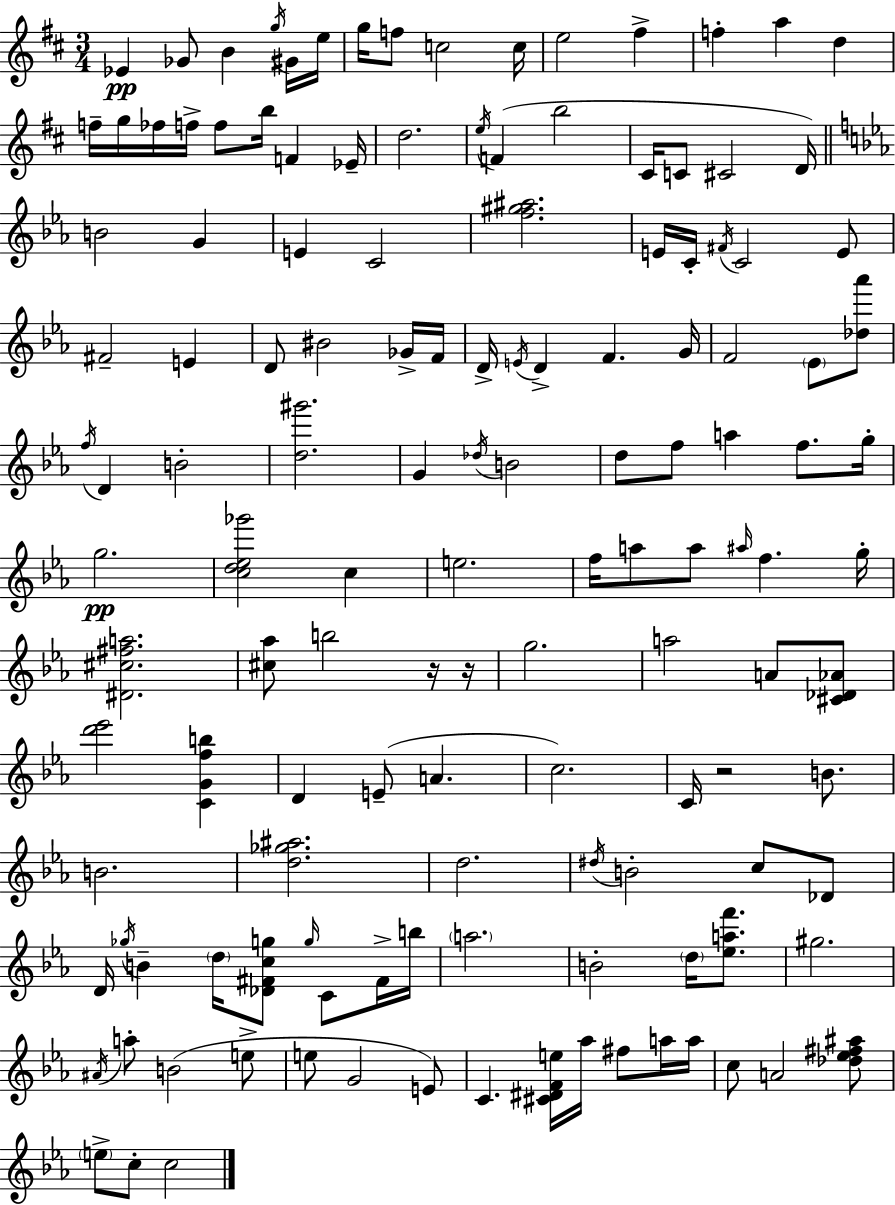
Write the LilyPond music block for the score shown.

{
  \clef treble
  \numericTimeSignature
  \time 3/4
  \key d \major
  ees'4\pp ges'8 b'4 \acciaccatura { g''16 } gis'16 e''16 | g''16 f''8 c''2 c''16 | e''2 fis''4-> | f''4-. a''4 d''4 | \break f''16-- g''16 fes''16 f''16-> f''8 b''16 f'4 ees'16-- | d''2. | \acciaccatura { e''16 } f'4( b''2 | cis'16 c'8 cis'2 d'16) | \break \bar "||" \break \key c \minor b'2 g'4 | e'4 c'2 | <f'' gis'' ais''>2. | e'16 c'16-. \acciaccatura { fis'16 } c'2 e'8 | \break fis'2-- e'4 | d'8 bis'2 ges'16-> f'16 | d'16-> \acciaccatura { e'16 } d'4-> f'4. g'16 | f'2 \parenthesize ees'8 <des'' aes'''>8 | \break \acciaccatura { f''16 } d'4 b'2-. | <d'' gis'''>2. | g'4 \acciaccatura { des''16 } b'2 | d''8 f''8 a''4 f''8. g''16-. | \break g''2.\pp | <c'' d'' ees'' ges'''>2 c''4 | e''2. | f''16 a''8 a''8 \grace { ais''16 } f''4. g''16-. | \break <dis' cis'' fis'' a''>2. | <cis'' aes''>8 b''2 r16 r16 | g''2. | a''2 a'8 <cis' des' aes'>8 | \break <d''' ees'''>2 <c' g' f'' b''>4 | d'4 e'8--( a'4. | c''2.) | c'16 r2 b'8. | \break b'2. | <d'' ges'' ais''>2. | d''2. | \acciaccatura { dis''16 } b'2-. c''8 des'8 | \break d'16 \acciaccatura { ges''16 } b'4-- \parenthesize d''16 <des' fis' c'' g''>8 \grace { g''16 } c'8 fis'16-> b''16 | \parenthesize a''2. | b'2-. \parenthesize d''16 <ees'' a'' f'''>8. | gis''2. | \break \acciaccatura { ais'16 } a''8-. b'2( e''8-> | e''8 g'2 e'8) | c'4. <cis' dis' f' e''>16 aes''16 fis''8 a''16 a''16 | c''8 a'2 <des'' ees'' fis'' ais''>8 | \break \parenthesize e''8-> c''8-. c''2 | \bar "|."
}